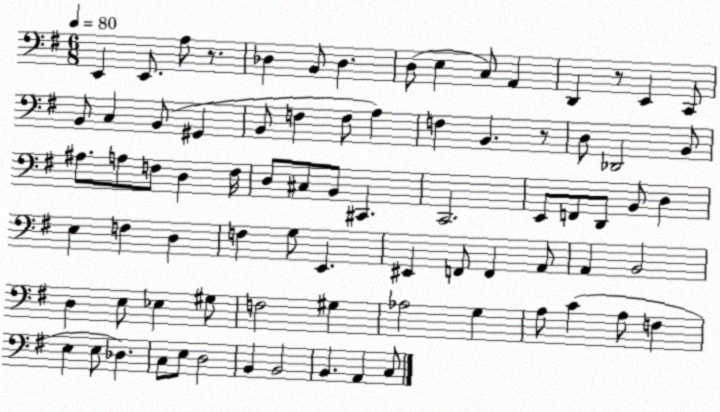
X:1
T:
M:6/8
L:1/8
Q:1/4=80
K:G clef=bass
E,,2 E,,3/2 A, z3/2 | _D,2 B,, _D,3 | (D, E,2 C,) A,,2 | D,,2 z E,,2 C,, |
B,, C,2 (B,, ^G,,2 | B,, =F,2 =F, A,2) | =F,2 B,,3 z | D, _D,,4 B,, |
^A,3/2 =A, =F, D,2 =F,/2 | D, ^C, B,, ^C,,3 | C,,6 | E,, =F,, D,, B,, D,2 |
E,2 =F,2 D,2 | =F,2 G, E,,3 | ^E,,2 =F,, =F,,2 A,, | A,,2 B,,4 |
D,2 E, _E,2 ^G, | =F,4 ^G,2 | _A,4 G,2 | A, (C2 A, =F,2 |
E,2 E, _D,3) | C, E, D,4 | B,,2 B,,4 | B,,3 A,,2 C, |]